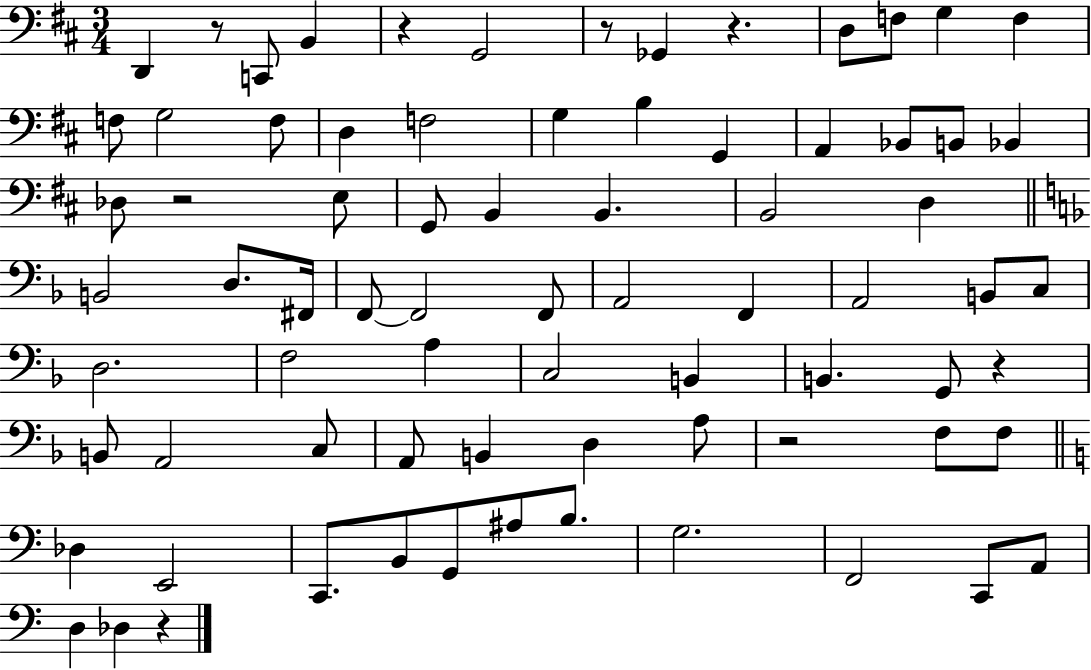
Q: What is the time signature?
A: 3/4